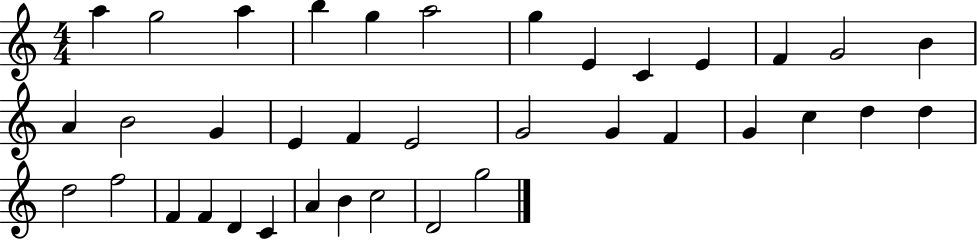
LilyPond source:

{
  \clef treble
  \numericTimeSignature
  \time 4/4
  \key c \major
  a''4 g''2 a''4 | b''4 g''4 a''2 | g''4 e'4 c'4 e'4 | f'4 g'2 b'4 | \break a'4 b'2 g'4 | e'4 f'4 e'2 | g'2 g'4 f'4 | g'4 c''4 d''4 d''4 | \break d''2 f''2 | f'4 f'4 d'4 c'4 | a'4 b'4 c''2 | d'2 g''2 | \break \bar "|."
}